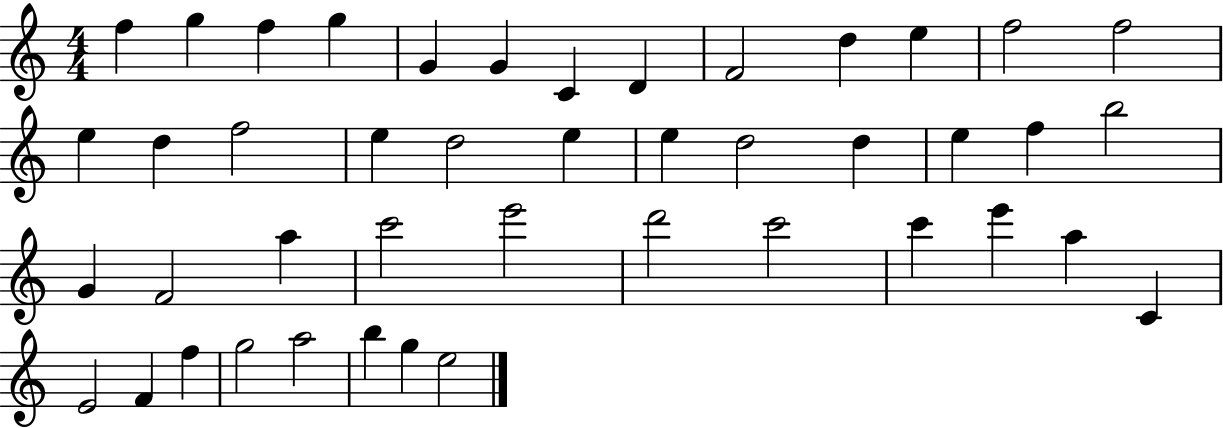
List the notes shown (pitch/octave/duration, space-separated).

F5/q G5/q F5/q G5/q G4/q G4/q C4/q D4/q F4/h D5/q E5/q F5/h F5/h E5/q D5/q F5/h E5/q D5/h E5/q E5/q D5/h D5/q E5/q F5/q B5/h G4/q F4/h A5/q C6/h E6/h D6/h C6/h C6/q E6/q A5/q C4/q E4/h F4/q F5/q G5/h A5/h B5/q G5/q E5/h